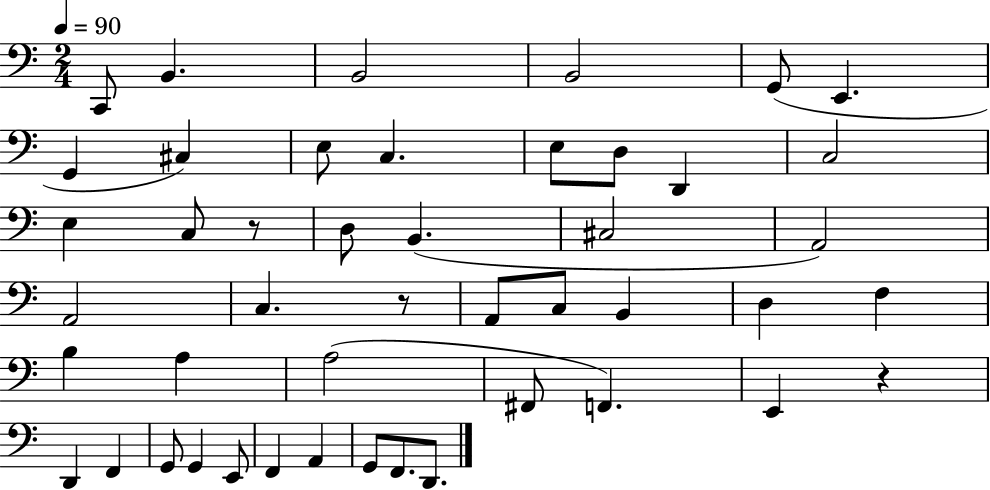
{
  \clef bass
  \numericTimeSignature
  \time 2/4
  \key c \major
  \tempo 4 = 90
  c,8 b,4. | b,2 | b,2 | g,8( e,4. | \break g,4 cis4) | e8 c4. | e8 d8 d,4 | c2 | \break e4 c8 r8 | d8 b,4.( | cis2 | a,2) | \break a,2 | c4. r8 | a,8 c8 b,4 | d4 f4 | \break b4 a4 | a2( | fis,8 f,4.) | e,4 r4 | \break d,4 f,4 | g,8 g,4 e,8 | f,4 a,4 | g,8 f,8. d,8. | \break \bar "|."
}